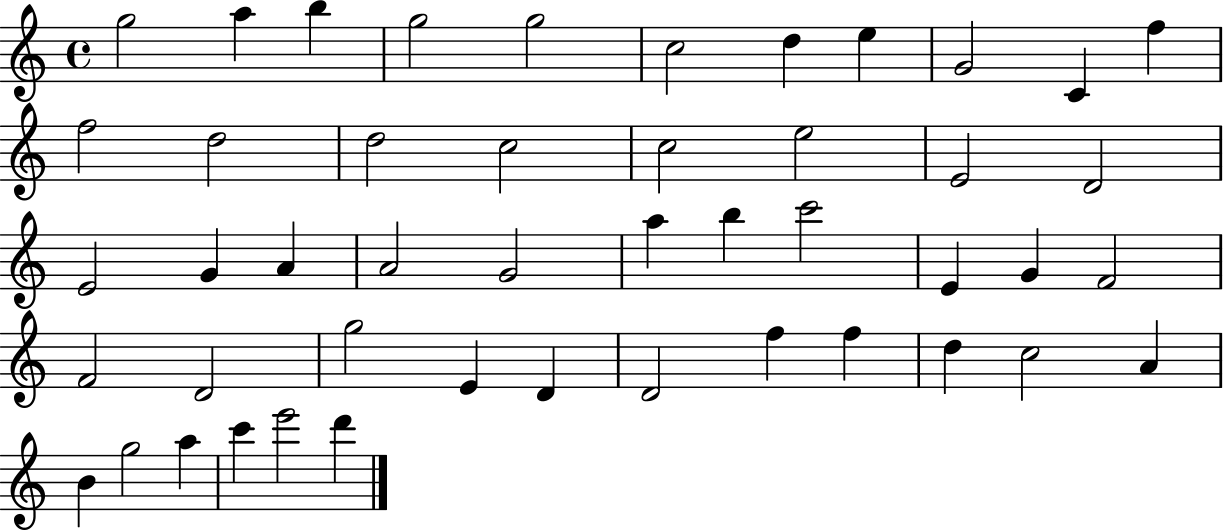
G5/h A5/q B5/q G5/h G5/h C5/h D5/q E5/q G4/h C4/q F5/q F5/h D5/h D5/h C5/h C5/h E5/h E4/h D4/h E4/h G4/q A4/q A4/h G4/h A5/q B5/q C6/h E4/q G4/q F4/h F4/h D4/h G5/h E4/q D4/q D4/h F5/q F5/q D5/q C5/h A4/q B4/q G5/h A5/q C6/q E6/h D6/q